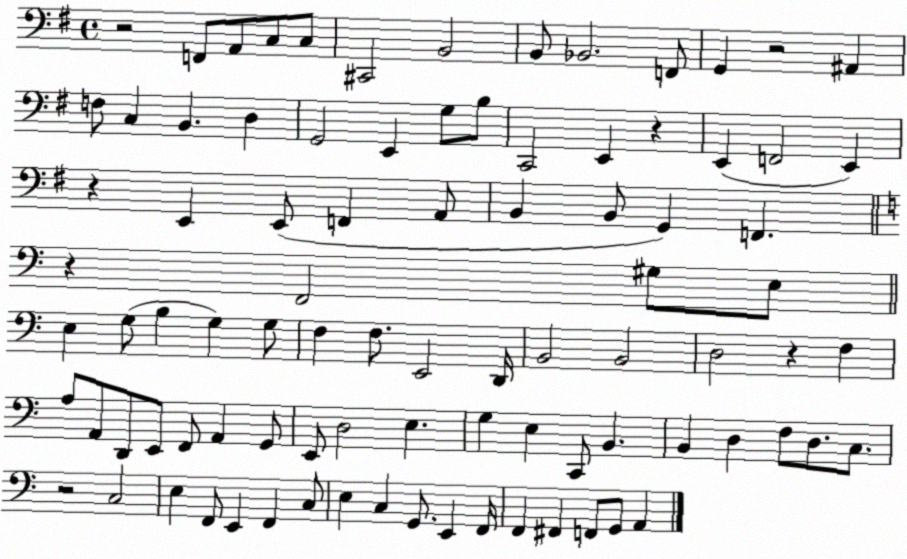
X:1
T:
M:C
L:1/8
K:G clef=bass
z4 =F,, A,, C, C, | ^C,,4 B,,4 | B,, _B,,6 =F,, | G,,2 z4 ^A,,2 |
=F, C,2 B,,3 D,2 | G,,4 E,,2 G, B, | C,,4 E,,2 z2 | (E,,2 =F,,4 E,,2) |
z2 E,,2 (E,, =F,,2 A,, | B,,2 B,, G,,2) =F,,3 ||
K:Am clef=bass
z2 F,,4 ^G, E, ||
K:Am clef=bass
E,2 (G, B,2 G,2) G, | F,2 F,3/2 E,,4 D,,/2 | B,,4 B,,4 | D,4 z2 F,2 |
A, A,, D,, E,, F,, A,,2 G,, | E,, D,4 E,3 | G,2 E,2 C,, B,,3 | B,,2 D,2 F, D,3/2 C,3/2 |
z4 C,4 | E,2 F,, E,,2 F,,2 C, | E,2 C,2 G,,3/2 E,,2 F,,/2 | F,,2 ^F,,2 =F,, G,, A,,2 |]